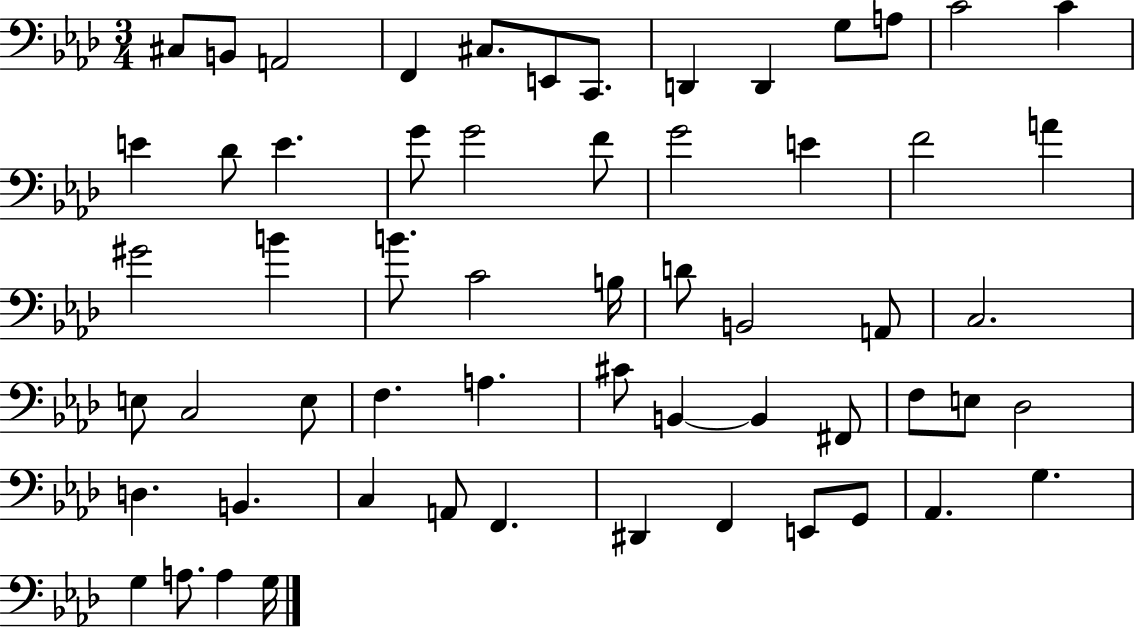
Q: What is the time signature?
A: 3/4